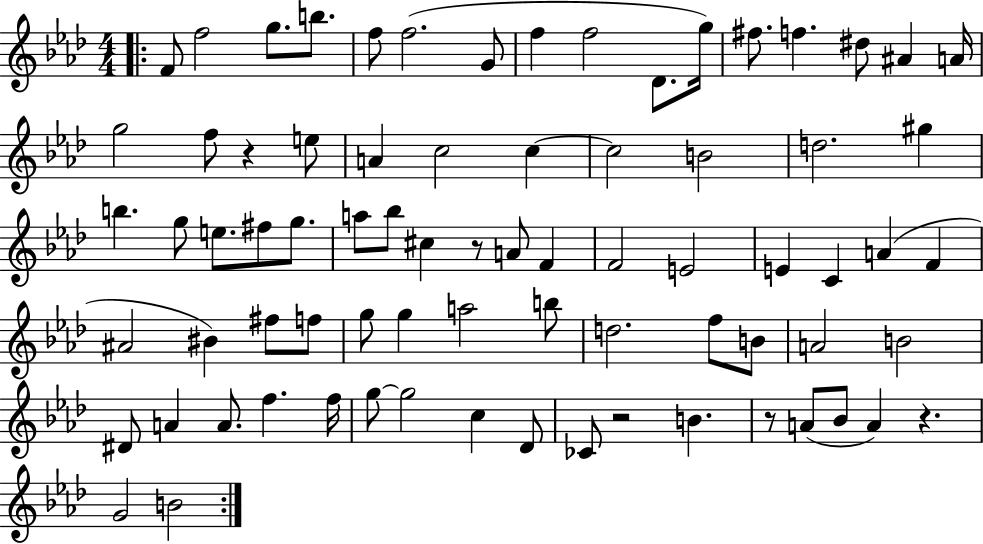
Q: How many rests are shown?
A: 5